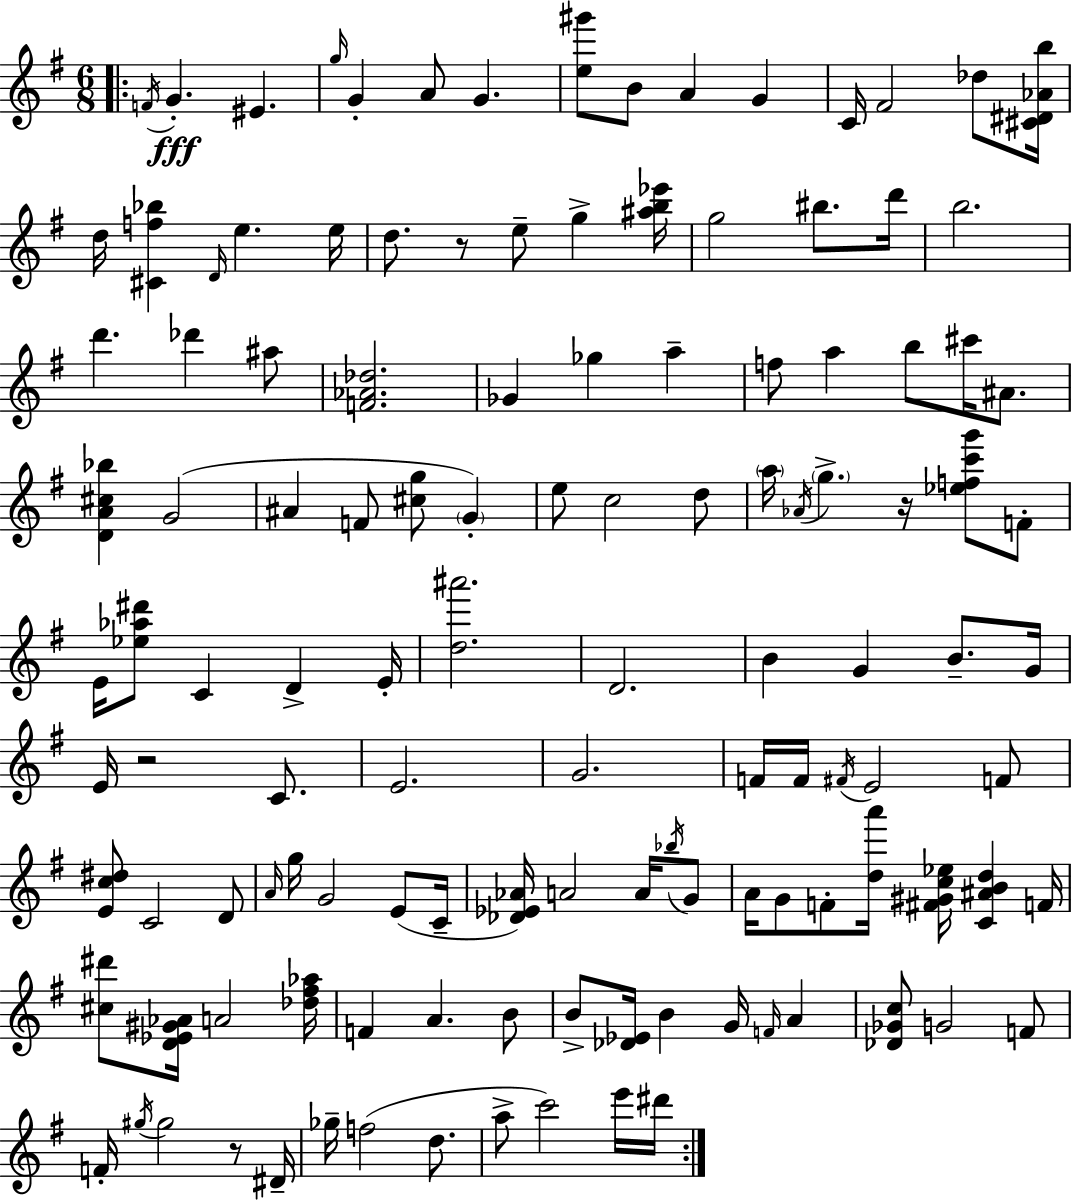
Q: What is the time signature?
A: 6/8